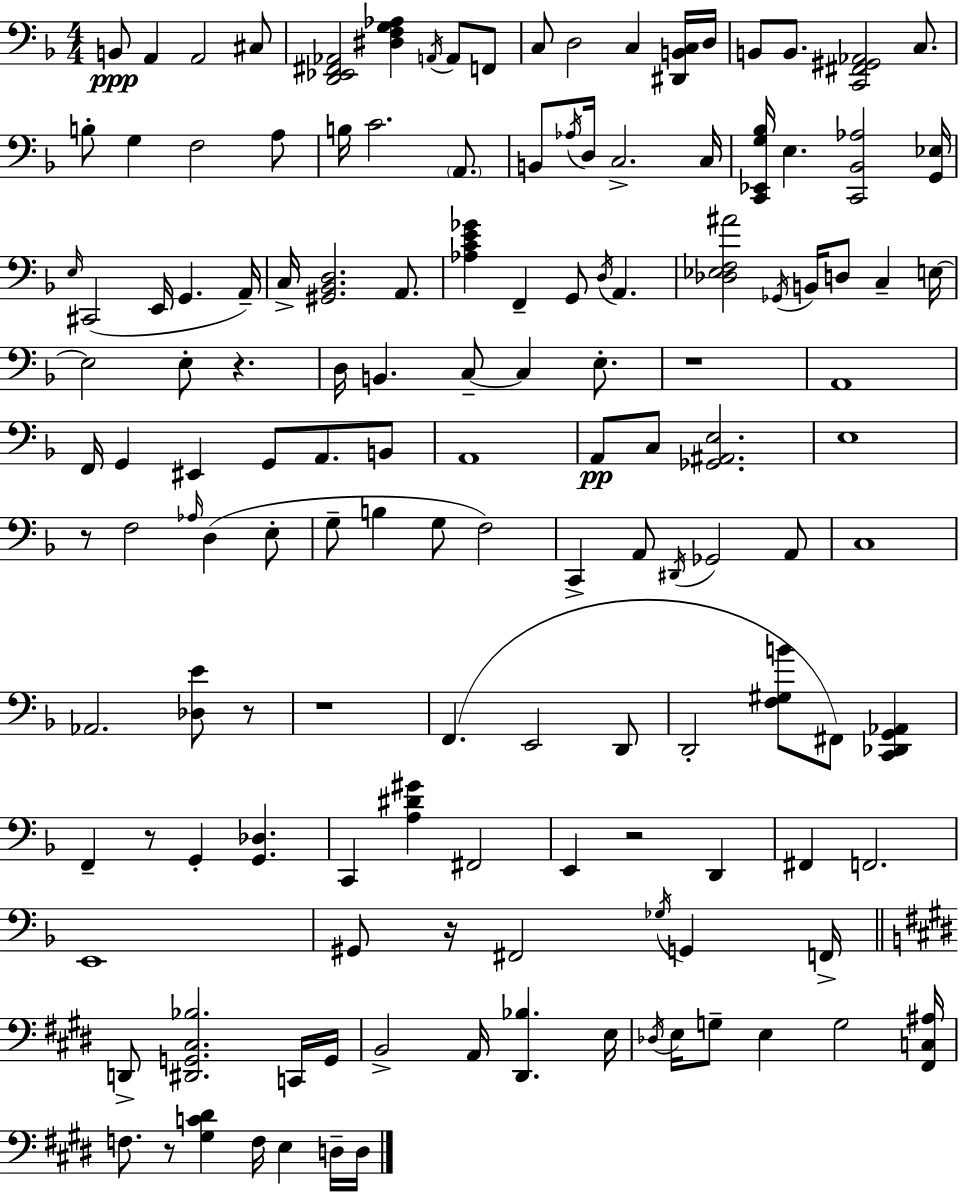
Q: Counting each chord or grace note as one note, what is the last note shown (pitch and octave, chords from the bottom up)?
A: D3